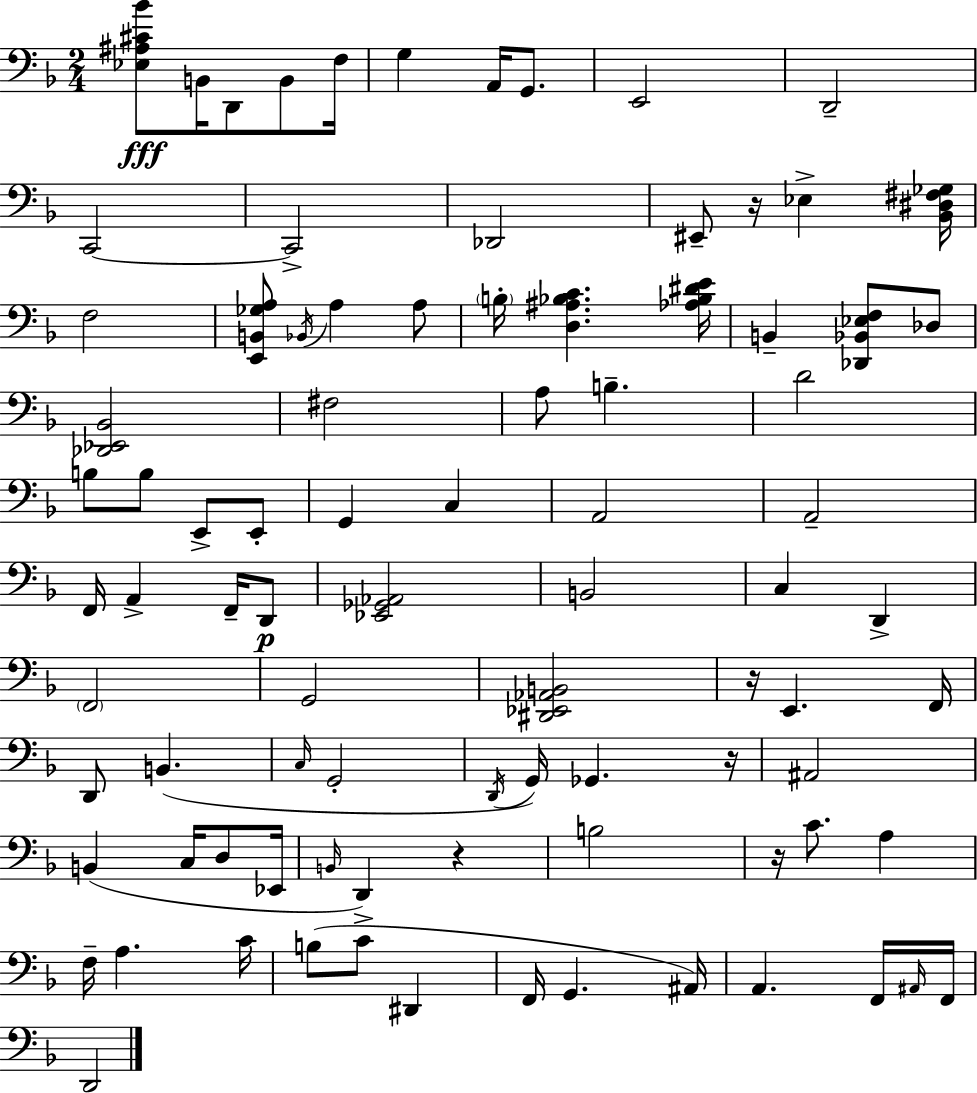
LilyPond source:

{
  \clef bass
  \numericTimeSignature
  \time 2/4
  \key f \major
  <ees ais cis' bes'>8\fff b,16 d,8 b,8 f16 | g4 a,16 g,8. | e,2 | d,2-- | \break c,2~ | c,2-> | des,2 | eis,8-- r16 ees4-> <bes, dis fis ges>16 | \break f2 | <e, b, ges a>8 \acciaccatura { bes,16 } a4 a8 | \parenthesize b16-. <d ais bes c'>4. <aes bes dis' e'>16 | b,4-- <des, bes, ees f>8 des8 | \break <des, ees, bes,>2 | fis2 | a8 b4.-- | d'2 | \break b8 b8 e,8-> e,8-. | g,4 c4 | a,2 | a,2-- | \break f,16 a,4-> f,16-- d,8\p | <ees, ges, aes,>2 | b,2 | c4 d,4-> | \break \parenthesize f,2 | g,2 | <dis, ees, aes, b,>2 | r16 e,4. f,16 | \break d,8 b,4.( | \grace { c16 } g,2-. | \acciaccatura { d,16 } g,16) ges,4. r16 | ais,2 | \break b,4( c16 d8 ees,16 | \grace { b,16 } d,4) r4 | b2 | r16 c'8. a4 | \break f16-- a4. c'16 | b8( c'8-> dis,4 | f,16 g,4. ais,16) | a,4. f,16 \grace { ais,16 } f,16 | \break d,2 | \bar "|."
}